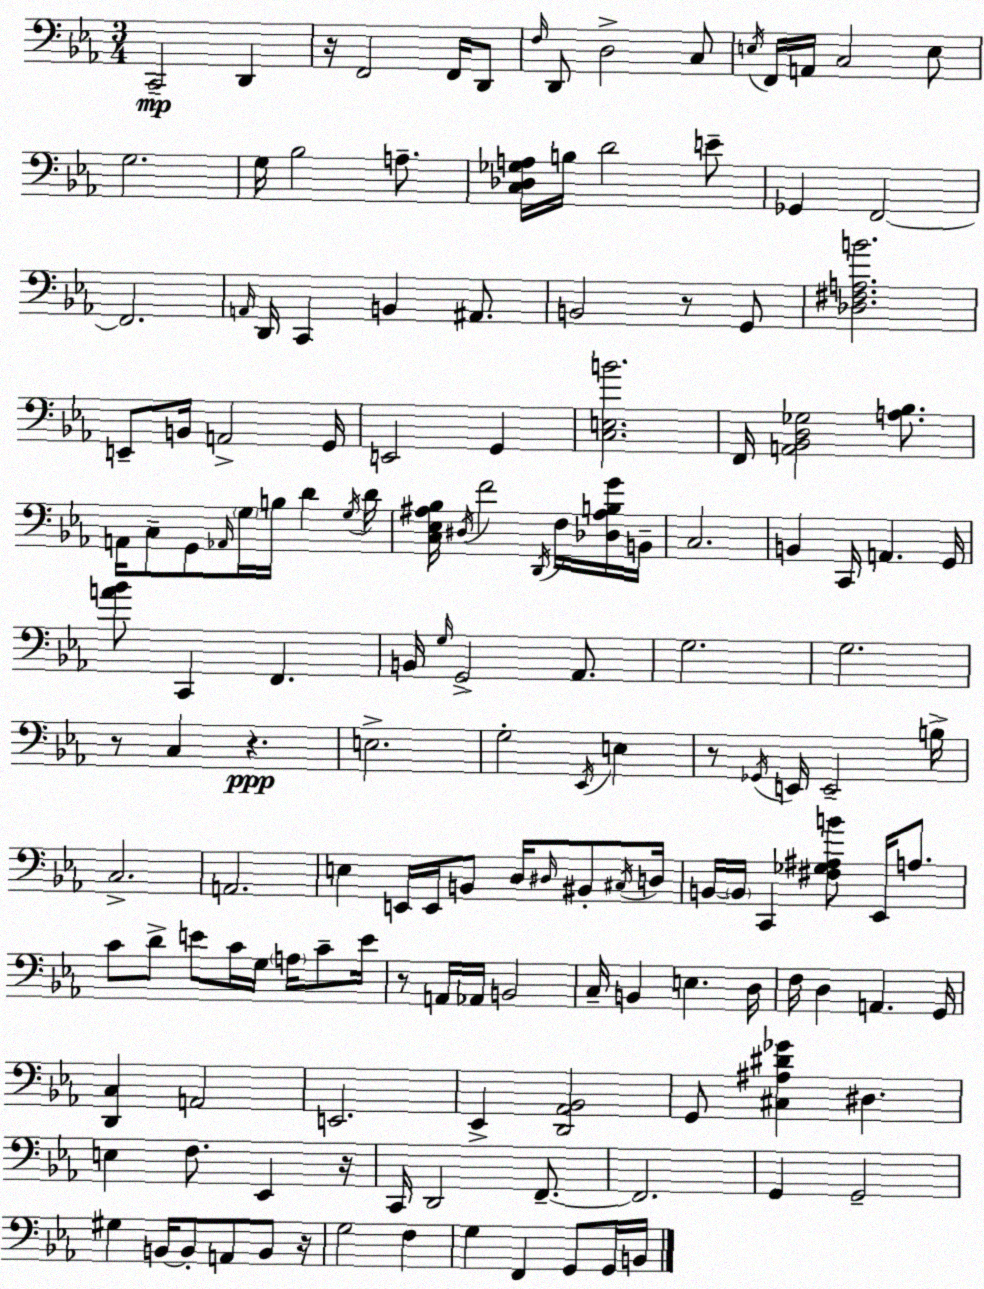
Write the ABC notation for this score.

X:1
T:
M:3/4
L:1/8
K:Cm clef=bass
!mp!!tenuto!C,,4 D,,2 | z/2 F,,4 F,,/2 D,, | {F,/2} D,, !accent!D,4 C, | {/=E,/2} F,,/2 =A,,/2 C,4 =E, |
G,6 | G,/2 B,4 !tenuto!=A,3/2 | [C,_D,_G,=A,]/2 =B,/2 =D4 !tenuto!=E | _G,,2 F,,4- |
F,,6 | {=A,,/2} D,,/2 C,,2 =B,,2 ^A,,3/2 | =B,,4 z G,, | [_D,^F,=A,=B]6 |
!tenuto!=E,, =B,,/2 !accent!=A,,4 G,,/2 | =E,,4 G,,2 | [C,=E,=B]6 | F,,/2 [=A,,B,,D,_G,]4 [=A,B,]3/2 |
=A,,/2 !tenuto!C, G,, {_A,,/2} G,/2 =B,/2 D2 {/G,/2} D/2 | [C,E,^A,B,]/2 {/^D,/2} F4 {/=D,,/2} F,/2 [_D,^A,=B,G]/2 !tenuto!=B,,/2 | C,6 | =B,,2 C,,/2 =A,,3 G,,/2 |
[=AB] C,,2 F,,3 | =B,,/2 {G,/2} !accent!G,,4 A,,3/2 | G,6 | G,6 |
z C,2 !ppp!z3 | !accent!=E,6 | .G,4 {/E,,/2} =E,2 | z {/_G,,/2} =E,,/2 !tenuto!=E,,4 !accent!=B,/2 |
!accent!C,6 | =A,,6 | =E,2 =E,,/2 =E,,/2 =B,, D,/2 {^D,/2} .^B,, {/^C,/2} =D,/2 | =B,,/2- =B,,/2 C,,2 [^F,_G,^A,=B] E,,/2 =A,3/2 |
C !accent!D =E C/2 G,/2 =A,/2 !tenuto!C =E/2 | z =A,,/2 _A,,/2 =B,,4 | !tenuto!C,/2 =B,,2 =E,3 D,/2 | F,/2 D,2 =A,,3 G,,/2 |
[D,,C,]2 =A,,4 | =E,,6 | !accent!E,,2 [D,,A,,B,,]4 | G,, [^C,^A,^D_G]2 ^D,3 |
=E,2 F,3/2 _E,,2 z/2 | C,,/2 D,,4 !tenuto!F,,3/2- | F,,6 | G,,2 !tenuto!G,,4 |
^G,2 =B,,/2- .=B,, =A,, =B,, z/2 | G,4 F,2 | G,2 F,,2 G,, G,,/2 =B,,/2 |]